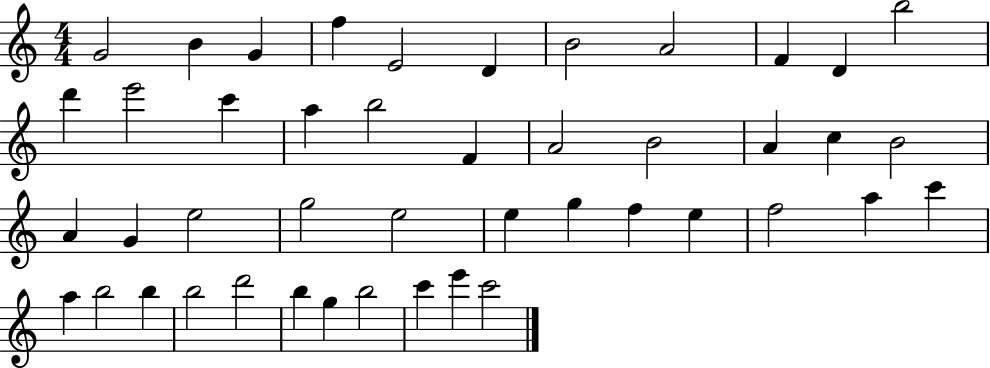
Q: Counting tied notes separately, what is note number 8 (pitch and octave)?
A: A4